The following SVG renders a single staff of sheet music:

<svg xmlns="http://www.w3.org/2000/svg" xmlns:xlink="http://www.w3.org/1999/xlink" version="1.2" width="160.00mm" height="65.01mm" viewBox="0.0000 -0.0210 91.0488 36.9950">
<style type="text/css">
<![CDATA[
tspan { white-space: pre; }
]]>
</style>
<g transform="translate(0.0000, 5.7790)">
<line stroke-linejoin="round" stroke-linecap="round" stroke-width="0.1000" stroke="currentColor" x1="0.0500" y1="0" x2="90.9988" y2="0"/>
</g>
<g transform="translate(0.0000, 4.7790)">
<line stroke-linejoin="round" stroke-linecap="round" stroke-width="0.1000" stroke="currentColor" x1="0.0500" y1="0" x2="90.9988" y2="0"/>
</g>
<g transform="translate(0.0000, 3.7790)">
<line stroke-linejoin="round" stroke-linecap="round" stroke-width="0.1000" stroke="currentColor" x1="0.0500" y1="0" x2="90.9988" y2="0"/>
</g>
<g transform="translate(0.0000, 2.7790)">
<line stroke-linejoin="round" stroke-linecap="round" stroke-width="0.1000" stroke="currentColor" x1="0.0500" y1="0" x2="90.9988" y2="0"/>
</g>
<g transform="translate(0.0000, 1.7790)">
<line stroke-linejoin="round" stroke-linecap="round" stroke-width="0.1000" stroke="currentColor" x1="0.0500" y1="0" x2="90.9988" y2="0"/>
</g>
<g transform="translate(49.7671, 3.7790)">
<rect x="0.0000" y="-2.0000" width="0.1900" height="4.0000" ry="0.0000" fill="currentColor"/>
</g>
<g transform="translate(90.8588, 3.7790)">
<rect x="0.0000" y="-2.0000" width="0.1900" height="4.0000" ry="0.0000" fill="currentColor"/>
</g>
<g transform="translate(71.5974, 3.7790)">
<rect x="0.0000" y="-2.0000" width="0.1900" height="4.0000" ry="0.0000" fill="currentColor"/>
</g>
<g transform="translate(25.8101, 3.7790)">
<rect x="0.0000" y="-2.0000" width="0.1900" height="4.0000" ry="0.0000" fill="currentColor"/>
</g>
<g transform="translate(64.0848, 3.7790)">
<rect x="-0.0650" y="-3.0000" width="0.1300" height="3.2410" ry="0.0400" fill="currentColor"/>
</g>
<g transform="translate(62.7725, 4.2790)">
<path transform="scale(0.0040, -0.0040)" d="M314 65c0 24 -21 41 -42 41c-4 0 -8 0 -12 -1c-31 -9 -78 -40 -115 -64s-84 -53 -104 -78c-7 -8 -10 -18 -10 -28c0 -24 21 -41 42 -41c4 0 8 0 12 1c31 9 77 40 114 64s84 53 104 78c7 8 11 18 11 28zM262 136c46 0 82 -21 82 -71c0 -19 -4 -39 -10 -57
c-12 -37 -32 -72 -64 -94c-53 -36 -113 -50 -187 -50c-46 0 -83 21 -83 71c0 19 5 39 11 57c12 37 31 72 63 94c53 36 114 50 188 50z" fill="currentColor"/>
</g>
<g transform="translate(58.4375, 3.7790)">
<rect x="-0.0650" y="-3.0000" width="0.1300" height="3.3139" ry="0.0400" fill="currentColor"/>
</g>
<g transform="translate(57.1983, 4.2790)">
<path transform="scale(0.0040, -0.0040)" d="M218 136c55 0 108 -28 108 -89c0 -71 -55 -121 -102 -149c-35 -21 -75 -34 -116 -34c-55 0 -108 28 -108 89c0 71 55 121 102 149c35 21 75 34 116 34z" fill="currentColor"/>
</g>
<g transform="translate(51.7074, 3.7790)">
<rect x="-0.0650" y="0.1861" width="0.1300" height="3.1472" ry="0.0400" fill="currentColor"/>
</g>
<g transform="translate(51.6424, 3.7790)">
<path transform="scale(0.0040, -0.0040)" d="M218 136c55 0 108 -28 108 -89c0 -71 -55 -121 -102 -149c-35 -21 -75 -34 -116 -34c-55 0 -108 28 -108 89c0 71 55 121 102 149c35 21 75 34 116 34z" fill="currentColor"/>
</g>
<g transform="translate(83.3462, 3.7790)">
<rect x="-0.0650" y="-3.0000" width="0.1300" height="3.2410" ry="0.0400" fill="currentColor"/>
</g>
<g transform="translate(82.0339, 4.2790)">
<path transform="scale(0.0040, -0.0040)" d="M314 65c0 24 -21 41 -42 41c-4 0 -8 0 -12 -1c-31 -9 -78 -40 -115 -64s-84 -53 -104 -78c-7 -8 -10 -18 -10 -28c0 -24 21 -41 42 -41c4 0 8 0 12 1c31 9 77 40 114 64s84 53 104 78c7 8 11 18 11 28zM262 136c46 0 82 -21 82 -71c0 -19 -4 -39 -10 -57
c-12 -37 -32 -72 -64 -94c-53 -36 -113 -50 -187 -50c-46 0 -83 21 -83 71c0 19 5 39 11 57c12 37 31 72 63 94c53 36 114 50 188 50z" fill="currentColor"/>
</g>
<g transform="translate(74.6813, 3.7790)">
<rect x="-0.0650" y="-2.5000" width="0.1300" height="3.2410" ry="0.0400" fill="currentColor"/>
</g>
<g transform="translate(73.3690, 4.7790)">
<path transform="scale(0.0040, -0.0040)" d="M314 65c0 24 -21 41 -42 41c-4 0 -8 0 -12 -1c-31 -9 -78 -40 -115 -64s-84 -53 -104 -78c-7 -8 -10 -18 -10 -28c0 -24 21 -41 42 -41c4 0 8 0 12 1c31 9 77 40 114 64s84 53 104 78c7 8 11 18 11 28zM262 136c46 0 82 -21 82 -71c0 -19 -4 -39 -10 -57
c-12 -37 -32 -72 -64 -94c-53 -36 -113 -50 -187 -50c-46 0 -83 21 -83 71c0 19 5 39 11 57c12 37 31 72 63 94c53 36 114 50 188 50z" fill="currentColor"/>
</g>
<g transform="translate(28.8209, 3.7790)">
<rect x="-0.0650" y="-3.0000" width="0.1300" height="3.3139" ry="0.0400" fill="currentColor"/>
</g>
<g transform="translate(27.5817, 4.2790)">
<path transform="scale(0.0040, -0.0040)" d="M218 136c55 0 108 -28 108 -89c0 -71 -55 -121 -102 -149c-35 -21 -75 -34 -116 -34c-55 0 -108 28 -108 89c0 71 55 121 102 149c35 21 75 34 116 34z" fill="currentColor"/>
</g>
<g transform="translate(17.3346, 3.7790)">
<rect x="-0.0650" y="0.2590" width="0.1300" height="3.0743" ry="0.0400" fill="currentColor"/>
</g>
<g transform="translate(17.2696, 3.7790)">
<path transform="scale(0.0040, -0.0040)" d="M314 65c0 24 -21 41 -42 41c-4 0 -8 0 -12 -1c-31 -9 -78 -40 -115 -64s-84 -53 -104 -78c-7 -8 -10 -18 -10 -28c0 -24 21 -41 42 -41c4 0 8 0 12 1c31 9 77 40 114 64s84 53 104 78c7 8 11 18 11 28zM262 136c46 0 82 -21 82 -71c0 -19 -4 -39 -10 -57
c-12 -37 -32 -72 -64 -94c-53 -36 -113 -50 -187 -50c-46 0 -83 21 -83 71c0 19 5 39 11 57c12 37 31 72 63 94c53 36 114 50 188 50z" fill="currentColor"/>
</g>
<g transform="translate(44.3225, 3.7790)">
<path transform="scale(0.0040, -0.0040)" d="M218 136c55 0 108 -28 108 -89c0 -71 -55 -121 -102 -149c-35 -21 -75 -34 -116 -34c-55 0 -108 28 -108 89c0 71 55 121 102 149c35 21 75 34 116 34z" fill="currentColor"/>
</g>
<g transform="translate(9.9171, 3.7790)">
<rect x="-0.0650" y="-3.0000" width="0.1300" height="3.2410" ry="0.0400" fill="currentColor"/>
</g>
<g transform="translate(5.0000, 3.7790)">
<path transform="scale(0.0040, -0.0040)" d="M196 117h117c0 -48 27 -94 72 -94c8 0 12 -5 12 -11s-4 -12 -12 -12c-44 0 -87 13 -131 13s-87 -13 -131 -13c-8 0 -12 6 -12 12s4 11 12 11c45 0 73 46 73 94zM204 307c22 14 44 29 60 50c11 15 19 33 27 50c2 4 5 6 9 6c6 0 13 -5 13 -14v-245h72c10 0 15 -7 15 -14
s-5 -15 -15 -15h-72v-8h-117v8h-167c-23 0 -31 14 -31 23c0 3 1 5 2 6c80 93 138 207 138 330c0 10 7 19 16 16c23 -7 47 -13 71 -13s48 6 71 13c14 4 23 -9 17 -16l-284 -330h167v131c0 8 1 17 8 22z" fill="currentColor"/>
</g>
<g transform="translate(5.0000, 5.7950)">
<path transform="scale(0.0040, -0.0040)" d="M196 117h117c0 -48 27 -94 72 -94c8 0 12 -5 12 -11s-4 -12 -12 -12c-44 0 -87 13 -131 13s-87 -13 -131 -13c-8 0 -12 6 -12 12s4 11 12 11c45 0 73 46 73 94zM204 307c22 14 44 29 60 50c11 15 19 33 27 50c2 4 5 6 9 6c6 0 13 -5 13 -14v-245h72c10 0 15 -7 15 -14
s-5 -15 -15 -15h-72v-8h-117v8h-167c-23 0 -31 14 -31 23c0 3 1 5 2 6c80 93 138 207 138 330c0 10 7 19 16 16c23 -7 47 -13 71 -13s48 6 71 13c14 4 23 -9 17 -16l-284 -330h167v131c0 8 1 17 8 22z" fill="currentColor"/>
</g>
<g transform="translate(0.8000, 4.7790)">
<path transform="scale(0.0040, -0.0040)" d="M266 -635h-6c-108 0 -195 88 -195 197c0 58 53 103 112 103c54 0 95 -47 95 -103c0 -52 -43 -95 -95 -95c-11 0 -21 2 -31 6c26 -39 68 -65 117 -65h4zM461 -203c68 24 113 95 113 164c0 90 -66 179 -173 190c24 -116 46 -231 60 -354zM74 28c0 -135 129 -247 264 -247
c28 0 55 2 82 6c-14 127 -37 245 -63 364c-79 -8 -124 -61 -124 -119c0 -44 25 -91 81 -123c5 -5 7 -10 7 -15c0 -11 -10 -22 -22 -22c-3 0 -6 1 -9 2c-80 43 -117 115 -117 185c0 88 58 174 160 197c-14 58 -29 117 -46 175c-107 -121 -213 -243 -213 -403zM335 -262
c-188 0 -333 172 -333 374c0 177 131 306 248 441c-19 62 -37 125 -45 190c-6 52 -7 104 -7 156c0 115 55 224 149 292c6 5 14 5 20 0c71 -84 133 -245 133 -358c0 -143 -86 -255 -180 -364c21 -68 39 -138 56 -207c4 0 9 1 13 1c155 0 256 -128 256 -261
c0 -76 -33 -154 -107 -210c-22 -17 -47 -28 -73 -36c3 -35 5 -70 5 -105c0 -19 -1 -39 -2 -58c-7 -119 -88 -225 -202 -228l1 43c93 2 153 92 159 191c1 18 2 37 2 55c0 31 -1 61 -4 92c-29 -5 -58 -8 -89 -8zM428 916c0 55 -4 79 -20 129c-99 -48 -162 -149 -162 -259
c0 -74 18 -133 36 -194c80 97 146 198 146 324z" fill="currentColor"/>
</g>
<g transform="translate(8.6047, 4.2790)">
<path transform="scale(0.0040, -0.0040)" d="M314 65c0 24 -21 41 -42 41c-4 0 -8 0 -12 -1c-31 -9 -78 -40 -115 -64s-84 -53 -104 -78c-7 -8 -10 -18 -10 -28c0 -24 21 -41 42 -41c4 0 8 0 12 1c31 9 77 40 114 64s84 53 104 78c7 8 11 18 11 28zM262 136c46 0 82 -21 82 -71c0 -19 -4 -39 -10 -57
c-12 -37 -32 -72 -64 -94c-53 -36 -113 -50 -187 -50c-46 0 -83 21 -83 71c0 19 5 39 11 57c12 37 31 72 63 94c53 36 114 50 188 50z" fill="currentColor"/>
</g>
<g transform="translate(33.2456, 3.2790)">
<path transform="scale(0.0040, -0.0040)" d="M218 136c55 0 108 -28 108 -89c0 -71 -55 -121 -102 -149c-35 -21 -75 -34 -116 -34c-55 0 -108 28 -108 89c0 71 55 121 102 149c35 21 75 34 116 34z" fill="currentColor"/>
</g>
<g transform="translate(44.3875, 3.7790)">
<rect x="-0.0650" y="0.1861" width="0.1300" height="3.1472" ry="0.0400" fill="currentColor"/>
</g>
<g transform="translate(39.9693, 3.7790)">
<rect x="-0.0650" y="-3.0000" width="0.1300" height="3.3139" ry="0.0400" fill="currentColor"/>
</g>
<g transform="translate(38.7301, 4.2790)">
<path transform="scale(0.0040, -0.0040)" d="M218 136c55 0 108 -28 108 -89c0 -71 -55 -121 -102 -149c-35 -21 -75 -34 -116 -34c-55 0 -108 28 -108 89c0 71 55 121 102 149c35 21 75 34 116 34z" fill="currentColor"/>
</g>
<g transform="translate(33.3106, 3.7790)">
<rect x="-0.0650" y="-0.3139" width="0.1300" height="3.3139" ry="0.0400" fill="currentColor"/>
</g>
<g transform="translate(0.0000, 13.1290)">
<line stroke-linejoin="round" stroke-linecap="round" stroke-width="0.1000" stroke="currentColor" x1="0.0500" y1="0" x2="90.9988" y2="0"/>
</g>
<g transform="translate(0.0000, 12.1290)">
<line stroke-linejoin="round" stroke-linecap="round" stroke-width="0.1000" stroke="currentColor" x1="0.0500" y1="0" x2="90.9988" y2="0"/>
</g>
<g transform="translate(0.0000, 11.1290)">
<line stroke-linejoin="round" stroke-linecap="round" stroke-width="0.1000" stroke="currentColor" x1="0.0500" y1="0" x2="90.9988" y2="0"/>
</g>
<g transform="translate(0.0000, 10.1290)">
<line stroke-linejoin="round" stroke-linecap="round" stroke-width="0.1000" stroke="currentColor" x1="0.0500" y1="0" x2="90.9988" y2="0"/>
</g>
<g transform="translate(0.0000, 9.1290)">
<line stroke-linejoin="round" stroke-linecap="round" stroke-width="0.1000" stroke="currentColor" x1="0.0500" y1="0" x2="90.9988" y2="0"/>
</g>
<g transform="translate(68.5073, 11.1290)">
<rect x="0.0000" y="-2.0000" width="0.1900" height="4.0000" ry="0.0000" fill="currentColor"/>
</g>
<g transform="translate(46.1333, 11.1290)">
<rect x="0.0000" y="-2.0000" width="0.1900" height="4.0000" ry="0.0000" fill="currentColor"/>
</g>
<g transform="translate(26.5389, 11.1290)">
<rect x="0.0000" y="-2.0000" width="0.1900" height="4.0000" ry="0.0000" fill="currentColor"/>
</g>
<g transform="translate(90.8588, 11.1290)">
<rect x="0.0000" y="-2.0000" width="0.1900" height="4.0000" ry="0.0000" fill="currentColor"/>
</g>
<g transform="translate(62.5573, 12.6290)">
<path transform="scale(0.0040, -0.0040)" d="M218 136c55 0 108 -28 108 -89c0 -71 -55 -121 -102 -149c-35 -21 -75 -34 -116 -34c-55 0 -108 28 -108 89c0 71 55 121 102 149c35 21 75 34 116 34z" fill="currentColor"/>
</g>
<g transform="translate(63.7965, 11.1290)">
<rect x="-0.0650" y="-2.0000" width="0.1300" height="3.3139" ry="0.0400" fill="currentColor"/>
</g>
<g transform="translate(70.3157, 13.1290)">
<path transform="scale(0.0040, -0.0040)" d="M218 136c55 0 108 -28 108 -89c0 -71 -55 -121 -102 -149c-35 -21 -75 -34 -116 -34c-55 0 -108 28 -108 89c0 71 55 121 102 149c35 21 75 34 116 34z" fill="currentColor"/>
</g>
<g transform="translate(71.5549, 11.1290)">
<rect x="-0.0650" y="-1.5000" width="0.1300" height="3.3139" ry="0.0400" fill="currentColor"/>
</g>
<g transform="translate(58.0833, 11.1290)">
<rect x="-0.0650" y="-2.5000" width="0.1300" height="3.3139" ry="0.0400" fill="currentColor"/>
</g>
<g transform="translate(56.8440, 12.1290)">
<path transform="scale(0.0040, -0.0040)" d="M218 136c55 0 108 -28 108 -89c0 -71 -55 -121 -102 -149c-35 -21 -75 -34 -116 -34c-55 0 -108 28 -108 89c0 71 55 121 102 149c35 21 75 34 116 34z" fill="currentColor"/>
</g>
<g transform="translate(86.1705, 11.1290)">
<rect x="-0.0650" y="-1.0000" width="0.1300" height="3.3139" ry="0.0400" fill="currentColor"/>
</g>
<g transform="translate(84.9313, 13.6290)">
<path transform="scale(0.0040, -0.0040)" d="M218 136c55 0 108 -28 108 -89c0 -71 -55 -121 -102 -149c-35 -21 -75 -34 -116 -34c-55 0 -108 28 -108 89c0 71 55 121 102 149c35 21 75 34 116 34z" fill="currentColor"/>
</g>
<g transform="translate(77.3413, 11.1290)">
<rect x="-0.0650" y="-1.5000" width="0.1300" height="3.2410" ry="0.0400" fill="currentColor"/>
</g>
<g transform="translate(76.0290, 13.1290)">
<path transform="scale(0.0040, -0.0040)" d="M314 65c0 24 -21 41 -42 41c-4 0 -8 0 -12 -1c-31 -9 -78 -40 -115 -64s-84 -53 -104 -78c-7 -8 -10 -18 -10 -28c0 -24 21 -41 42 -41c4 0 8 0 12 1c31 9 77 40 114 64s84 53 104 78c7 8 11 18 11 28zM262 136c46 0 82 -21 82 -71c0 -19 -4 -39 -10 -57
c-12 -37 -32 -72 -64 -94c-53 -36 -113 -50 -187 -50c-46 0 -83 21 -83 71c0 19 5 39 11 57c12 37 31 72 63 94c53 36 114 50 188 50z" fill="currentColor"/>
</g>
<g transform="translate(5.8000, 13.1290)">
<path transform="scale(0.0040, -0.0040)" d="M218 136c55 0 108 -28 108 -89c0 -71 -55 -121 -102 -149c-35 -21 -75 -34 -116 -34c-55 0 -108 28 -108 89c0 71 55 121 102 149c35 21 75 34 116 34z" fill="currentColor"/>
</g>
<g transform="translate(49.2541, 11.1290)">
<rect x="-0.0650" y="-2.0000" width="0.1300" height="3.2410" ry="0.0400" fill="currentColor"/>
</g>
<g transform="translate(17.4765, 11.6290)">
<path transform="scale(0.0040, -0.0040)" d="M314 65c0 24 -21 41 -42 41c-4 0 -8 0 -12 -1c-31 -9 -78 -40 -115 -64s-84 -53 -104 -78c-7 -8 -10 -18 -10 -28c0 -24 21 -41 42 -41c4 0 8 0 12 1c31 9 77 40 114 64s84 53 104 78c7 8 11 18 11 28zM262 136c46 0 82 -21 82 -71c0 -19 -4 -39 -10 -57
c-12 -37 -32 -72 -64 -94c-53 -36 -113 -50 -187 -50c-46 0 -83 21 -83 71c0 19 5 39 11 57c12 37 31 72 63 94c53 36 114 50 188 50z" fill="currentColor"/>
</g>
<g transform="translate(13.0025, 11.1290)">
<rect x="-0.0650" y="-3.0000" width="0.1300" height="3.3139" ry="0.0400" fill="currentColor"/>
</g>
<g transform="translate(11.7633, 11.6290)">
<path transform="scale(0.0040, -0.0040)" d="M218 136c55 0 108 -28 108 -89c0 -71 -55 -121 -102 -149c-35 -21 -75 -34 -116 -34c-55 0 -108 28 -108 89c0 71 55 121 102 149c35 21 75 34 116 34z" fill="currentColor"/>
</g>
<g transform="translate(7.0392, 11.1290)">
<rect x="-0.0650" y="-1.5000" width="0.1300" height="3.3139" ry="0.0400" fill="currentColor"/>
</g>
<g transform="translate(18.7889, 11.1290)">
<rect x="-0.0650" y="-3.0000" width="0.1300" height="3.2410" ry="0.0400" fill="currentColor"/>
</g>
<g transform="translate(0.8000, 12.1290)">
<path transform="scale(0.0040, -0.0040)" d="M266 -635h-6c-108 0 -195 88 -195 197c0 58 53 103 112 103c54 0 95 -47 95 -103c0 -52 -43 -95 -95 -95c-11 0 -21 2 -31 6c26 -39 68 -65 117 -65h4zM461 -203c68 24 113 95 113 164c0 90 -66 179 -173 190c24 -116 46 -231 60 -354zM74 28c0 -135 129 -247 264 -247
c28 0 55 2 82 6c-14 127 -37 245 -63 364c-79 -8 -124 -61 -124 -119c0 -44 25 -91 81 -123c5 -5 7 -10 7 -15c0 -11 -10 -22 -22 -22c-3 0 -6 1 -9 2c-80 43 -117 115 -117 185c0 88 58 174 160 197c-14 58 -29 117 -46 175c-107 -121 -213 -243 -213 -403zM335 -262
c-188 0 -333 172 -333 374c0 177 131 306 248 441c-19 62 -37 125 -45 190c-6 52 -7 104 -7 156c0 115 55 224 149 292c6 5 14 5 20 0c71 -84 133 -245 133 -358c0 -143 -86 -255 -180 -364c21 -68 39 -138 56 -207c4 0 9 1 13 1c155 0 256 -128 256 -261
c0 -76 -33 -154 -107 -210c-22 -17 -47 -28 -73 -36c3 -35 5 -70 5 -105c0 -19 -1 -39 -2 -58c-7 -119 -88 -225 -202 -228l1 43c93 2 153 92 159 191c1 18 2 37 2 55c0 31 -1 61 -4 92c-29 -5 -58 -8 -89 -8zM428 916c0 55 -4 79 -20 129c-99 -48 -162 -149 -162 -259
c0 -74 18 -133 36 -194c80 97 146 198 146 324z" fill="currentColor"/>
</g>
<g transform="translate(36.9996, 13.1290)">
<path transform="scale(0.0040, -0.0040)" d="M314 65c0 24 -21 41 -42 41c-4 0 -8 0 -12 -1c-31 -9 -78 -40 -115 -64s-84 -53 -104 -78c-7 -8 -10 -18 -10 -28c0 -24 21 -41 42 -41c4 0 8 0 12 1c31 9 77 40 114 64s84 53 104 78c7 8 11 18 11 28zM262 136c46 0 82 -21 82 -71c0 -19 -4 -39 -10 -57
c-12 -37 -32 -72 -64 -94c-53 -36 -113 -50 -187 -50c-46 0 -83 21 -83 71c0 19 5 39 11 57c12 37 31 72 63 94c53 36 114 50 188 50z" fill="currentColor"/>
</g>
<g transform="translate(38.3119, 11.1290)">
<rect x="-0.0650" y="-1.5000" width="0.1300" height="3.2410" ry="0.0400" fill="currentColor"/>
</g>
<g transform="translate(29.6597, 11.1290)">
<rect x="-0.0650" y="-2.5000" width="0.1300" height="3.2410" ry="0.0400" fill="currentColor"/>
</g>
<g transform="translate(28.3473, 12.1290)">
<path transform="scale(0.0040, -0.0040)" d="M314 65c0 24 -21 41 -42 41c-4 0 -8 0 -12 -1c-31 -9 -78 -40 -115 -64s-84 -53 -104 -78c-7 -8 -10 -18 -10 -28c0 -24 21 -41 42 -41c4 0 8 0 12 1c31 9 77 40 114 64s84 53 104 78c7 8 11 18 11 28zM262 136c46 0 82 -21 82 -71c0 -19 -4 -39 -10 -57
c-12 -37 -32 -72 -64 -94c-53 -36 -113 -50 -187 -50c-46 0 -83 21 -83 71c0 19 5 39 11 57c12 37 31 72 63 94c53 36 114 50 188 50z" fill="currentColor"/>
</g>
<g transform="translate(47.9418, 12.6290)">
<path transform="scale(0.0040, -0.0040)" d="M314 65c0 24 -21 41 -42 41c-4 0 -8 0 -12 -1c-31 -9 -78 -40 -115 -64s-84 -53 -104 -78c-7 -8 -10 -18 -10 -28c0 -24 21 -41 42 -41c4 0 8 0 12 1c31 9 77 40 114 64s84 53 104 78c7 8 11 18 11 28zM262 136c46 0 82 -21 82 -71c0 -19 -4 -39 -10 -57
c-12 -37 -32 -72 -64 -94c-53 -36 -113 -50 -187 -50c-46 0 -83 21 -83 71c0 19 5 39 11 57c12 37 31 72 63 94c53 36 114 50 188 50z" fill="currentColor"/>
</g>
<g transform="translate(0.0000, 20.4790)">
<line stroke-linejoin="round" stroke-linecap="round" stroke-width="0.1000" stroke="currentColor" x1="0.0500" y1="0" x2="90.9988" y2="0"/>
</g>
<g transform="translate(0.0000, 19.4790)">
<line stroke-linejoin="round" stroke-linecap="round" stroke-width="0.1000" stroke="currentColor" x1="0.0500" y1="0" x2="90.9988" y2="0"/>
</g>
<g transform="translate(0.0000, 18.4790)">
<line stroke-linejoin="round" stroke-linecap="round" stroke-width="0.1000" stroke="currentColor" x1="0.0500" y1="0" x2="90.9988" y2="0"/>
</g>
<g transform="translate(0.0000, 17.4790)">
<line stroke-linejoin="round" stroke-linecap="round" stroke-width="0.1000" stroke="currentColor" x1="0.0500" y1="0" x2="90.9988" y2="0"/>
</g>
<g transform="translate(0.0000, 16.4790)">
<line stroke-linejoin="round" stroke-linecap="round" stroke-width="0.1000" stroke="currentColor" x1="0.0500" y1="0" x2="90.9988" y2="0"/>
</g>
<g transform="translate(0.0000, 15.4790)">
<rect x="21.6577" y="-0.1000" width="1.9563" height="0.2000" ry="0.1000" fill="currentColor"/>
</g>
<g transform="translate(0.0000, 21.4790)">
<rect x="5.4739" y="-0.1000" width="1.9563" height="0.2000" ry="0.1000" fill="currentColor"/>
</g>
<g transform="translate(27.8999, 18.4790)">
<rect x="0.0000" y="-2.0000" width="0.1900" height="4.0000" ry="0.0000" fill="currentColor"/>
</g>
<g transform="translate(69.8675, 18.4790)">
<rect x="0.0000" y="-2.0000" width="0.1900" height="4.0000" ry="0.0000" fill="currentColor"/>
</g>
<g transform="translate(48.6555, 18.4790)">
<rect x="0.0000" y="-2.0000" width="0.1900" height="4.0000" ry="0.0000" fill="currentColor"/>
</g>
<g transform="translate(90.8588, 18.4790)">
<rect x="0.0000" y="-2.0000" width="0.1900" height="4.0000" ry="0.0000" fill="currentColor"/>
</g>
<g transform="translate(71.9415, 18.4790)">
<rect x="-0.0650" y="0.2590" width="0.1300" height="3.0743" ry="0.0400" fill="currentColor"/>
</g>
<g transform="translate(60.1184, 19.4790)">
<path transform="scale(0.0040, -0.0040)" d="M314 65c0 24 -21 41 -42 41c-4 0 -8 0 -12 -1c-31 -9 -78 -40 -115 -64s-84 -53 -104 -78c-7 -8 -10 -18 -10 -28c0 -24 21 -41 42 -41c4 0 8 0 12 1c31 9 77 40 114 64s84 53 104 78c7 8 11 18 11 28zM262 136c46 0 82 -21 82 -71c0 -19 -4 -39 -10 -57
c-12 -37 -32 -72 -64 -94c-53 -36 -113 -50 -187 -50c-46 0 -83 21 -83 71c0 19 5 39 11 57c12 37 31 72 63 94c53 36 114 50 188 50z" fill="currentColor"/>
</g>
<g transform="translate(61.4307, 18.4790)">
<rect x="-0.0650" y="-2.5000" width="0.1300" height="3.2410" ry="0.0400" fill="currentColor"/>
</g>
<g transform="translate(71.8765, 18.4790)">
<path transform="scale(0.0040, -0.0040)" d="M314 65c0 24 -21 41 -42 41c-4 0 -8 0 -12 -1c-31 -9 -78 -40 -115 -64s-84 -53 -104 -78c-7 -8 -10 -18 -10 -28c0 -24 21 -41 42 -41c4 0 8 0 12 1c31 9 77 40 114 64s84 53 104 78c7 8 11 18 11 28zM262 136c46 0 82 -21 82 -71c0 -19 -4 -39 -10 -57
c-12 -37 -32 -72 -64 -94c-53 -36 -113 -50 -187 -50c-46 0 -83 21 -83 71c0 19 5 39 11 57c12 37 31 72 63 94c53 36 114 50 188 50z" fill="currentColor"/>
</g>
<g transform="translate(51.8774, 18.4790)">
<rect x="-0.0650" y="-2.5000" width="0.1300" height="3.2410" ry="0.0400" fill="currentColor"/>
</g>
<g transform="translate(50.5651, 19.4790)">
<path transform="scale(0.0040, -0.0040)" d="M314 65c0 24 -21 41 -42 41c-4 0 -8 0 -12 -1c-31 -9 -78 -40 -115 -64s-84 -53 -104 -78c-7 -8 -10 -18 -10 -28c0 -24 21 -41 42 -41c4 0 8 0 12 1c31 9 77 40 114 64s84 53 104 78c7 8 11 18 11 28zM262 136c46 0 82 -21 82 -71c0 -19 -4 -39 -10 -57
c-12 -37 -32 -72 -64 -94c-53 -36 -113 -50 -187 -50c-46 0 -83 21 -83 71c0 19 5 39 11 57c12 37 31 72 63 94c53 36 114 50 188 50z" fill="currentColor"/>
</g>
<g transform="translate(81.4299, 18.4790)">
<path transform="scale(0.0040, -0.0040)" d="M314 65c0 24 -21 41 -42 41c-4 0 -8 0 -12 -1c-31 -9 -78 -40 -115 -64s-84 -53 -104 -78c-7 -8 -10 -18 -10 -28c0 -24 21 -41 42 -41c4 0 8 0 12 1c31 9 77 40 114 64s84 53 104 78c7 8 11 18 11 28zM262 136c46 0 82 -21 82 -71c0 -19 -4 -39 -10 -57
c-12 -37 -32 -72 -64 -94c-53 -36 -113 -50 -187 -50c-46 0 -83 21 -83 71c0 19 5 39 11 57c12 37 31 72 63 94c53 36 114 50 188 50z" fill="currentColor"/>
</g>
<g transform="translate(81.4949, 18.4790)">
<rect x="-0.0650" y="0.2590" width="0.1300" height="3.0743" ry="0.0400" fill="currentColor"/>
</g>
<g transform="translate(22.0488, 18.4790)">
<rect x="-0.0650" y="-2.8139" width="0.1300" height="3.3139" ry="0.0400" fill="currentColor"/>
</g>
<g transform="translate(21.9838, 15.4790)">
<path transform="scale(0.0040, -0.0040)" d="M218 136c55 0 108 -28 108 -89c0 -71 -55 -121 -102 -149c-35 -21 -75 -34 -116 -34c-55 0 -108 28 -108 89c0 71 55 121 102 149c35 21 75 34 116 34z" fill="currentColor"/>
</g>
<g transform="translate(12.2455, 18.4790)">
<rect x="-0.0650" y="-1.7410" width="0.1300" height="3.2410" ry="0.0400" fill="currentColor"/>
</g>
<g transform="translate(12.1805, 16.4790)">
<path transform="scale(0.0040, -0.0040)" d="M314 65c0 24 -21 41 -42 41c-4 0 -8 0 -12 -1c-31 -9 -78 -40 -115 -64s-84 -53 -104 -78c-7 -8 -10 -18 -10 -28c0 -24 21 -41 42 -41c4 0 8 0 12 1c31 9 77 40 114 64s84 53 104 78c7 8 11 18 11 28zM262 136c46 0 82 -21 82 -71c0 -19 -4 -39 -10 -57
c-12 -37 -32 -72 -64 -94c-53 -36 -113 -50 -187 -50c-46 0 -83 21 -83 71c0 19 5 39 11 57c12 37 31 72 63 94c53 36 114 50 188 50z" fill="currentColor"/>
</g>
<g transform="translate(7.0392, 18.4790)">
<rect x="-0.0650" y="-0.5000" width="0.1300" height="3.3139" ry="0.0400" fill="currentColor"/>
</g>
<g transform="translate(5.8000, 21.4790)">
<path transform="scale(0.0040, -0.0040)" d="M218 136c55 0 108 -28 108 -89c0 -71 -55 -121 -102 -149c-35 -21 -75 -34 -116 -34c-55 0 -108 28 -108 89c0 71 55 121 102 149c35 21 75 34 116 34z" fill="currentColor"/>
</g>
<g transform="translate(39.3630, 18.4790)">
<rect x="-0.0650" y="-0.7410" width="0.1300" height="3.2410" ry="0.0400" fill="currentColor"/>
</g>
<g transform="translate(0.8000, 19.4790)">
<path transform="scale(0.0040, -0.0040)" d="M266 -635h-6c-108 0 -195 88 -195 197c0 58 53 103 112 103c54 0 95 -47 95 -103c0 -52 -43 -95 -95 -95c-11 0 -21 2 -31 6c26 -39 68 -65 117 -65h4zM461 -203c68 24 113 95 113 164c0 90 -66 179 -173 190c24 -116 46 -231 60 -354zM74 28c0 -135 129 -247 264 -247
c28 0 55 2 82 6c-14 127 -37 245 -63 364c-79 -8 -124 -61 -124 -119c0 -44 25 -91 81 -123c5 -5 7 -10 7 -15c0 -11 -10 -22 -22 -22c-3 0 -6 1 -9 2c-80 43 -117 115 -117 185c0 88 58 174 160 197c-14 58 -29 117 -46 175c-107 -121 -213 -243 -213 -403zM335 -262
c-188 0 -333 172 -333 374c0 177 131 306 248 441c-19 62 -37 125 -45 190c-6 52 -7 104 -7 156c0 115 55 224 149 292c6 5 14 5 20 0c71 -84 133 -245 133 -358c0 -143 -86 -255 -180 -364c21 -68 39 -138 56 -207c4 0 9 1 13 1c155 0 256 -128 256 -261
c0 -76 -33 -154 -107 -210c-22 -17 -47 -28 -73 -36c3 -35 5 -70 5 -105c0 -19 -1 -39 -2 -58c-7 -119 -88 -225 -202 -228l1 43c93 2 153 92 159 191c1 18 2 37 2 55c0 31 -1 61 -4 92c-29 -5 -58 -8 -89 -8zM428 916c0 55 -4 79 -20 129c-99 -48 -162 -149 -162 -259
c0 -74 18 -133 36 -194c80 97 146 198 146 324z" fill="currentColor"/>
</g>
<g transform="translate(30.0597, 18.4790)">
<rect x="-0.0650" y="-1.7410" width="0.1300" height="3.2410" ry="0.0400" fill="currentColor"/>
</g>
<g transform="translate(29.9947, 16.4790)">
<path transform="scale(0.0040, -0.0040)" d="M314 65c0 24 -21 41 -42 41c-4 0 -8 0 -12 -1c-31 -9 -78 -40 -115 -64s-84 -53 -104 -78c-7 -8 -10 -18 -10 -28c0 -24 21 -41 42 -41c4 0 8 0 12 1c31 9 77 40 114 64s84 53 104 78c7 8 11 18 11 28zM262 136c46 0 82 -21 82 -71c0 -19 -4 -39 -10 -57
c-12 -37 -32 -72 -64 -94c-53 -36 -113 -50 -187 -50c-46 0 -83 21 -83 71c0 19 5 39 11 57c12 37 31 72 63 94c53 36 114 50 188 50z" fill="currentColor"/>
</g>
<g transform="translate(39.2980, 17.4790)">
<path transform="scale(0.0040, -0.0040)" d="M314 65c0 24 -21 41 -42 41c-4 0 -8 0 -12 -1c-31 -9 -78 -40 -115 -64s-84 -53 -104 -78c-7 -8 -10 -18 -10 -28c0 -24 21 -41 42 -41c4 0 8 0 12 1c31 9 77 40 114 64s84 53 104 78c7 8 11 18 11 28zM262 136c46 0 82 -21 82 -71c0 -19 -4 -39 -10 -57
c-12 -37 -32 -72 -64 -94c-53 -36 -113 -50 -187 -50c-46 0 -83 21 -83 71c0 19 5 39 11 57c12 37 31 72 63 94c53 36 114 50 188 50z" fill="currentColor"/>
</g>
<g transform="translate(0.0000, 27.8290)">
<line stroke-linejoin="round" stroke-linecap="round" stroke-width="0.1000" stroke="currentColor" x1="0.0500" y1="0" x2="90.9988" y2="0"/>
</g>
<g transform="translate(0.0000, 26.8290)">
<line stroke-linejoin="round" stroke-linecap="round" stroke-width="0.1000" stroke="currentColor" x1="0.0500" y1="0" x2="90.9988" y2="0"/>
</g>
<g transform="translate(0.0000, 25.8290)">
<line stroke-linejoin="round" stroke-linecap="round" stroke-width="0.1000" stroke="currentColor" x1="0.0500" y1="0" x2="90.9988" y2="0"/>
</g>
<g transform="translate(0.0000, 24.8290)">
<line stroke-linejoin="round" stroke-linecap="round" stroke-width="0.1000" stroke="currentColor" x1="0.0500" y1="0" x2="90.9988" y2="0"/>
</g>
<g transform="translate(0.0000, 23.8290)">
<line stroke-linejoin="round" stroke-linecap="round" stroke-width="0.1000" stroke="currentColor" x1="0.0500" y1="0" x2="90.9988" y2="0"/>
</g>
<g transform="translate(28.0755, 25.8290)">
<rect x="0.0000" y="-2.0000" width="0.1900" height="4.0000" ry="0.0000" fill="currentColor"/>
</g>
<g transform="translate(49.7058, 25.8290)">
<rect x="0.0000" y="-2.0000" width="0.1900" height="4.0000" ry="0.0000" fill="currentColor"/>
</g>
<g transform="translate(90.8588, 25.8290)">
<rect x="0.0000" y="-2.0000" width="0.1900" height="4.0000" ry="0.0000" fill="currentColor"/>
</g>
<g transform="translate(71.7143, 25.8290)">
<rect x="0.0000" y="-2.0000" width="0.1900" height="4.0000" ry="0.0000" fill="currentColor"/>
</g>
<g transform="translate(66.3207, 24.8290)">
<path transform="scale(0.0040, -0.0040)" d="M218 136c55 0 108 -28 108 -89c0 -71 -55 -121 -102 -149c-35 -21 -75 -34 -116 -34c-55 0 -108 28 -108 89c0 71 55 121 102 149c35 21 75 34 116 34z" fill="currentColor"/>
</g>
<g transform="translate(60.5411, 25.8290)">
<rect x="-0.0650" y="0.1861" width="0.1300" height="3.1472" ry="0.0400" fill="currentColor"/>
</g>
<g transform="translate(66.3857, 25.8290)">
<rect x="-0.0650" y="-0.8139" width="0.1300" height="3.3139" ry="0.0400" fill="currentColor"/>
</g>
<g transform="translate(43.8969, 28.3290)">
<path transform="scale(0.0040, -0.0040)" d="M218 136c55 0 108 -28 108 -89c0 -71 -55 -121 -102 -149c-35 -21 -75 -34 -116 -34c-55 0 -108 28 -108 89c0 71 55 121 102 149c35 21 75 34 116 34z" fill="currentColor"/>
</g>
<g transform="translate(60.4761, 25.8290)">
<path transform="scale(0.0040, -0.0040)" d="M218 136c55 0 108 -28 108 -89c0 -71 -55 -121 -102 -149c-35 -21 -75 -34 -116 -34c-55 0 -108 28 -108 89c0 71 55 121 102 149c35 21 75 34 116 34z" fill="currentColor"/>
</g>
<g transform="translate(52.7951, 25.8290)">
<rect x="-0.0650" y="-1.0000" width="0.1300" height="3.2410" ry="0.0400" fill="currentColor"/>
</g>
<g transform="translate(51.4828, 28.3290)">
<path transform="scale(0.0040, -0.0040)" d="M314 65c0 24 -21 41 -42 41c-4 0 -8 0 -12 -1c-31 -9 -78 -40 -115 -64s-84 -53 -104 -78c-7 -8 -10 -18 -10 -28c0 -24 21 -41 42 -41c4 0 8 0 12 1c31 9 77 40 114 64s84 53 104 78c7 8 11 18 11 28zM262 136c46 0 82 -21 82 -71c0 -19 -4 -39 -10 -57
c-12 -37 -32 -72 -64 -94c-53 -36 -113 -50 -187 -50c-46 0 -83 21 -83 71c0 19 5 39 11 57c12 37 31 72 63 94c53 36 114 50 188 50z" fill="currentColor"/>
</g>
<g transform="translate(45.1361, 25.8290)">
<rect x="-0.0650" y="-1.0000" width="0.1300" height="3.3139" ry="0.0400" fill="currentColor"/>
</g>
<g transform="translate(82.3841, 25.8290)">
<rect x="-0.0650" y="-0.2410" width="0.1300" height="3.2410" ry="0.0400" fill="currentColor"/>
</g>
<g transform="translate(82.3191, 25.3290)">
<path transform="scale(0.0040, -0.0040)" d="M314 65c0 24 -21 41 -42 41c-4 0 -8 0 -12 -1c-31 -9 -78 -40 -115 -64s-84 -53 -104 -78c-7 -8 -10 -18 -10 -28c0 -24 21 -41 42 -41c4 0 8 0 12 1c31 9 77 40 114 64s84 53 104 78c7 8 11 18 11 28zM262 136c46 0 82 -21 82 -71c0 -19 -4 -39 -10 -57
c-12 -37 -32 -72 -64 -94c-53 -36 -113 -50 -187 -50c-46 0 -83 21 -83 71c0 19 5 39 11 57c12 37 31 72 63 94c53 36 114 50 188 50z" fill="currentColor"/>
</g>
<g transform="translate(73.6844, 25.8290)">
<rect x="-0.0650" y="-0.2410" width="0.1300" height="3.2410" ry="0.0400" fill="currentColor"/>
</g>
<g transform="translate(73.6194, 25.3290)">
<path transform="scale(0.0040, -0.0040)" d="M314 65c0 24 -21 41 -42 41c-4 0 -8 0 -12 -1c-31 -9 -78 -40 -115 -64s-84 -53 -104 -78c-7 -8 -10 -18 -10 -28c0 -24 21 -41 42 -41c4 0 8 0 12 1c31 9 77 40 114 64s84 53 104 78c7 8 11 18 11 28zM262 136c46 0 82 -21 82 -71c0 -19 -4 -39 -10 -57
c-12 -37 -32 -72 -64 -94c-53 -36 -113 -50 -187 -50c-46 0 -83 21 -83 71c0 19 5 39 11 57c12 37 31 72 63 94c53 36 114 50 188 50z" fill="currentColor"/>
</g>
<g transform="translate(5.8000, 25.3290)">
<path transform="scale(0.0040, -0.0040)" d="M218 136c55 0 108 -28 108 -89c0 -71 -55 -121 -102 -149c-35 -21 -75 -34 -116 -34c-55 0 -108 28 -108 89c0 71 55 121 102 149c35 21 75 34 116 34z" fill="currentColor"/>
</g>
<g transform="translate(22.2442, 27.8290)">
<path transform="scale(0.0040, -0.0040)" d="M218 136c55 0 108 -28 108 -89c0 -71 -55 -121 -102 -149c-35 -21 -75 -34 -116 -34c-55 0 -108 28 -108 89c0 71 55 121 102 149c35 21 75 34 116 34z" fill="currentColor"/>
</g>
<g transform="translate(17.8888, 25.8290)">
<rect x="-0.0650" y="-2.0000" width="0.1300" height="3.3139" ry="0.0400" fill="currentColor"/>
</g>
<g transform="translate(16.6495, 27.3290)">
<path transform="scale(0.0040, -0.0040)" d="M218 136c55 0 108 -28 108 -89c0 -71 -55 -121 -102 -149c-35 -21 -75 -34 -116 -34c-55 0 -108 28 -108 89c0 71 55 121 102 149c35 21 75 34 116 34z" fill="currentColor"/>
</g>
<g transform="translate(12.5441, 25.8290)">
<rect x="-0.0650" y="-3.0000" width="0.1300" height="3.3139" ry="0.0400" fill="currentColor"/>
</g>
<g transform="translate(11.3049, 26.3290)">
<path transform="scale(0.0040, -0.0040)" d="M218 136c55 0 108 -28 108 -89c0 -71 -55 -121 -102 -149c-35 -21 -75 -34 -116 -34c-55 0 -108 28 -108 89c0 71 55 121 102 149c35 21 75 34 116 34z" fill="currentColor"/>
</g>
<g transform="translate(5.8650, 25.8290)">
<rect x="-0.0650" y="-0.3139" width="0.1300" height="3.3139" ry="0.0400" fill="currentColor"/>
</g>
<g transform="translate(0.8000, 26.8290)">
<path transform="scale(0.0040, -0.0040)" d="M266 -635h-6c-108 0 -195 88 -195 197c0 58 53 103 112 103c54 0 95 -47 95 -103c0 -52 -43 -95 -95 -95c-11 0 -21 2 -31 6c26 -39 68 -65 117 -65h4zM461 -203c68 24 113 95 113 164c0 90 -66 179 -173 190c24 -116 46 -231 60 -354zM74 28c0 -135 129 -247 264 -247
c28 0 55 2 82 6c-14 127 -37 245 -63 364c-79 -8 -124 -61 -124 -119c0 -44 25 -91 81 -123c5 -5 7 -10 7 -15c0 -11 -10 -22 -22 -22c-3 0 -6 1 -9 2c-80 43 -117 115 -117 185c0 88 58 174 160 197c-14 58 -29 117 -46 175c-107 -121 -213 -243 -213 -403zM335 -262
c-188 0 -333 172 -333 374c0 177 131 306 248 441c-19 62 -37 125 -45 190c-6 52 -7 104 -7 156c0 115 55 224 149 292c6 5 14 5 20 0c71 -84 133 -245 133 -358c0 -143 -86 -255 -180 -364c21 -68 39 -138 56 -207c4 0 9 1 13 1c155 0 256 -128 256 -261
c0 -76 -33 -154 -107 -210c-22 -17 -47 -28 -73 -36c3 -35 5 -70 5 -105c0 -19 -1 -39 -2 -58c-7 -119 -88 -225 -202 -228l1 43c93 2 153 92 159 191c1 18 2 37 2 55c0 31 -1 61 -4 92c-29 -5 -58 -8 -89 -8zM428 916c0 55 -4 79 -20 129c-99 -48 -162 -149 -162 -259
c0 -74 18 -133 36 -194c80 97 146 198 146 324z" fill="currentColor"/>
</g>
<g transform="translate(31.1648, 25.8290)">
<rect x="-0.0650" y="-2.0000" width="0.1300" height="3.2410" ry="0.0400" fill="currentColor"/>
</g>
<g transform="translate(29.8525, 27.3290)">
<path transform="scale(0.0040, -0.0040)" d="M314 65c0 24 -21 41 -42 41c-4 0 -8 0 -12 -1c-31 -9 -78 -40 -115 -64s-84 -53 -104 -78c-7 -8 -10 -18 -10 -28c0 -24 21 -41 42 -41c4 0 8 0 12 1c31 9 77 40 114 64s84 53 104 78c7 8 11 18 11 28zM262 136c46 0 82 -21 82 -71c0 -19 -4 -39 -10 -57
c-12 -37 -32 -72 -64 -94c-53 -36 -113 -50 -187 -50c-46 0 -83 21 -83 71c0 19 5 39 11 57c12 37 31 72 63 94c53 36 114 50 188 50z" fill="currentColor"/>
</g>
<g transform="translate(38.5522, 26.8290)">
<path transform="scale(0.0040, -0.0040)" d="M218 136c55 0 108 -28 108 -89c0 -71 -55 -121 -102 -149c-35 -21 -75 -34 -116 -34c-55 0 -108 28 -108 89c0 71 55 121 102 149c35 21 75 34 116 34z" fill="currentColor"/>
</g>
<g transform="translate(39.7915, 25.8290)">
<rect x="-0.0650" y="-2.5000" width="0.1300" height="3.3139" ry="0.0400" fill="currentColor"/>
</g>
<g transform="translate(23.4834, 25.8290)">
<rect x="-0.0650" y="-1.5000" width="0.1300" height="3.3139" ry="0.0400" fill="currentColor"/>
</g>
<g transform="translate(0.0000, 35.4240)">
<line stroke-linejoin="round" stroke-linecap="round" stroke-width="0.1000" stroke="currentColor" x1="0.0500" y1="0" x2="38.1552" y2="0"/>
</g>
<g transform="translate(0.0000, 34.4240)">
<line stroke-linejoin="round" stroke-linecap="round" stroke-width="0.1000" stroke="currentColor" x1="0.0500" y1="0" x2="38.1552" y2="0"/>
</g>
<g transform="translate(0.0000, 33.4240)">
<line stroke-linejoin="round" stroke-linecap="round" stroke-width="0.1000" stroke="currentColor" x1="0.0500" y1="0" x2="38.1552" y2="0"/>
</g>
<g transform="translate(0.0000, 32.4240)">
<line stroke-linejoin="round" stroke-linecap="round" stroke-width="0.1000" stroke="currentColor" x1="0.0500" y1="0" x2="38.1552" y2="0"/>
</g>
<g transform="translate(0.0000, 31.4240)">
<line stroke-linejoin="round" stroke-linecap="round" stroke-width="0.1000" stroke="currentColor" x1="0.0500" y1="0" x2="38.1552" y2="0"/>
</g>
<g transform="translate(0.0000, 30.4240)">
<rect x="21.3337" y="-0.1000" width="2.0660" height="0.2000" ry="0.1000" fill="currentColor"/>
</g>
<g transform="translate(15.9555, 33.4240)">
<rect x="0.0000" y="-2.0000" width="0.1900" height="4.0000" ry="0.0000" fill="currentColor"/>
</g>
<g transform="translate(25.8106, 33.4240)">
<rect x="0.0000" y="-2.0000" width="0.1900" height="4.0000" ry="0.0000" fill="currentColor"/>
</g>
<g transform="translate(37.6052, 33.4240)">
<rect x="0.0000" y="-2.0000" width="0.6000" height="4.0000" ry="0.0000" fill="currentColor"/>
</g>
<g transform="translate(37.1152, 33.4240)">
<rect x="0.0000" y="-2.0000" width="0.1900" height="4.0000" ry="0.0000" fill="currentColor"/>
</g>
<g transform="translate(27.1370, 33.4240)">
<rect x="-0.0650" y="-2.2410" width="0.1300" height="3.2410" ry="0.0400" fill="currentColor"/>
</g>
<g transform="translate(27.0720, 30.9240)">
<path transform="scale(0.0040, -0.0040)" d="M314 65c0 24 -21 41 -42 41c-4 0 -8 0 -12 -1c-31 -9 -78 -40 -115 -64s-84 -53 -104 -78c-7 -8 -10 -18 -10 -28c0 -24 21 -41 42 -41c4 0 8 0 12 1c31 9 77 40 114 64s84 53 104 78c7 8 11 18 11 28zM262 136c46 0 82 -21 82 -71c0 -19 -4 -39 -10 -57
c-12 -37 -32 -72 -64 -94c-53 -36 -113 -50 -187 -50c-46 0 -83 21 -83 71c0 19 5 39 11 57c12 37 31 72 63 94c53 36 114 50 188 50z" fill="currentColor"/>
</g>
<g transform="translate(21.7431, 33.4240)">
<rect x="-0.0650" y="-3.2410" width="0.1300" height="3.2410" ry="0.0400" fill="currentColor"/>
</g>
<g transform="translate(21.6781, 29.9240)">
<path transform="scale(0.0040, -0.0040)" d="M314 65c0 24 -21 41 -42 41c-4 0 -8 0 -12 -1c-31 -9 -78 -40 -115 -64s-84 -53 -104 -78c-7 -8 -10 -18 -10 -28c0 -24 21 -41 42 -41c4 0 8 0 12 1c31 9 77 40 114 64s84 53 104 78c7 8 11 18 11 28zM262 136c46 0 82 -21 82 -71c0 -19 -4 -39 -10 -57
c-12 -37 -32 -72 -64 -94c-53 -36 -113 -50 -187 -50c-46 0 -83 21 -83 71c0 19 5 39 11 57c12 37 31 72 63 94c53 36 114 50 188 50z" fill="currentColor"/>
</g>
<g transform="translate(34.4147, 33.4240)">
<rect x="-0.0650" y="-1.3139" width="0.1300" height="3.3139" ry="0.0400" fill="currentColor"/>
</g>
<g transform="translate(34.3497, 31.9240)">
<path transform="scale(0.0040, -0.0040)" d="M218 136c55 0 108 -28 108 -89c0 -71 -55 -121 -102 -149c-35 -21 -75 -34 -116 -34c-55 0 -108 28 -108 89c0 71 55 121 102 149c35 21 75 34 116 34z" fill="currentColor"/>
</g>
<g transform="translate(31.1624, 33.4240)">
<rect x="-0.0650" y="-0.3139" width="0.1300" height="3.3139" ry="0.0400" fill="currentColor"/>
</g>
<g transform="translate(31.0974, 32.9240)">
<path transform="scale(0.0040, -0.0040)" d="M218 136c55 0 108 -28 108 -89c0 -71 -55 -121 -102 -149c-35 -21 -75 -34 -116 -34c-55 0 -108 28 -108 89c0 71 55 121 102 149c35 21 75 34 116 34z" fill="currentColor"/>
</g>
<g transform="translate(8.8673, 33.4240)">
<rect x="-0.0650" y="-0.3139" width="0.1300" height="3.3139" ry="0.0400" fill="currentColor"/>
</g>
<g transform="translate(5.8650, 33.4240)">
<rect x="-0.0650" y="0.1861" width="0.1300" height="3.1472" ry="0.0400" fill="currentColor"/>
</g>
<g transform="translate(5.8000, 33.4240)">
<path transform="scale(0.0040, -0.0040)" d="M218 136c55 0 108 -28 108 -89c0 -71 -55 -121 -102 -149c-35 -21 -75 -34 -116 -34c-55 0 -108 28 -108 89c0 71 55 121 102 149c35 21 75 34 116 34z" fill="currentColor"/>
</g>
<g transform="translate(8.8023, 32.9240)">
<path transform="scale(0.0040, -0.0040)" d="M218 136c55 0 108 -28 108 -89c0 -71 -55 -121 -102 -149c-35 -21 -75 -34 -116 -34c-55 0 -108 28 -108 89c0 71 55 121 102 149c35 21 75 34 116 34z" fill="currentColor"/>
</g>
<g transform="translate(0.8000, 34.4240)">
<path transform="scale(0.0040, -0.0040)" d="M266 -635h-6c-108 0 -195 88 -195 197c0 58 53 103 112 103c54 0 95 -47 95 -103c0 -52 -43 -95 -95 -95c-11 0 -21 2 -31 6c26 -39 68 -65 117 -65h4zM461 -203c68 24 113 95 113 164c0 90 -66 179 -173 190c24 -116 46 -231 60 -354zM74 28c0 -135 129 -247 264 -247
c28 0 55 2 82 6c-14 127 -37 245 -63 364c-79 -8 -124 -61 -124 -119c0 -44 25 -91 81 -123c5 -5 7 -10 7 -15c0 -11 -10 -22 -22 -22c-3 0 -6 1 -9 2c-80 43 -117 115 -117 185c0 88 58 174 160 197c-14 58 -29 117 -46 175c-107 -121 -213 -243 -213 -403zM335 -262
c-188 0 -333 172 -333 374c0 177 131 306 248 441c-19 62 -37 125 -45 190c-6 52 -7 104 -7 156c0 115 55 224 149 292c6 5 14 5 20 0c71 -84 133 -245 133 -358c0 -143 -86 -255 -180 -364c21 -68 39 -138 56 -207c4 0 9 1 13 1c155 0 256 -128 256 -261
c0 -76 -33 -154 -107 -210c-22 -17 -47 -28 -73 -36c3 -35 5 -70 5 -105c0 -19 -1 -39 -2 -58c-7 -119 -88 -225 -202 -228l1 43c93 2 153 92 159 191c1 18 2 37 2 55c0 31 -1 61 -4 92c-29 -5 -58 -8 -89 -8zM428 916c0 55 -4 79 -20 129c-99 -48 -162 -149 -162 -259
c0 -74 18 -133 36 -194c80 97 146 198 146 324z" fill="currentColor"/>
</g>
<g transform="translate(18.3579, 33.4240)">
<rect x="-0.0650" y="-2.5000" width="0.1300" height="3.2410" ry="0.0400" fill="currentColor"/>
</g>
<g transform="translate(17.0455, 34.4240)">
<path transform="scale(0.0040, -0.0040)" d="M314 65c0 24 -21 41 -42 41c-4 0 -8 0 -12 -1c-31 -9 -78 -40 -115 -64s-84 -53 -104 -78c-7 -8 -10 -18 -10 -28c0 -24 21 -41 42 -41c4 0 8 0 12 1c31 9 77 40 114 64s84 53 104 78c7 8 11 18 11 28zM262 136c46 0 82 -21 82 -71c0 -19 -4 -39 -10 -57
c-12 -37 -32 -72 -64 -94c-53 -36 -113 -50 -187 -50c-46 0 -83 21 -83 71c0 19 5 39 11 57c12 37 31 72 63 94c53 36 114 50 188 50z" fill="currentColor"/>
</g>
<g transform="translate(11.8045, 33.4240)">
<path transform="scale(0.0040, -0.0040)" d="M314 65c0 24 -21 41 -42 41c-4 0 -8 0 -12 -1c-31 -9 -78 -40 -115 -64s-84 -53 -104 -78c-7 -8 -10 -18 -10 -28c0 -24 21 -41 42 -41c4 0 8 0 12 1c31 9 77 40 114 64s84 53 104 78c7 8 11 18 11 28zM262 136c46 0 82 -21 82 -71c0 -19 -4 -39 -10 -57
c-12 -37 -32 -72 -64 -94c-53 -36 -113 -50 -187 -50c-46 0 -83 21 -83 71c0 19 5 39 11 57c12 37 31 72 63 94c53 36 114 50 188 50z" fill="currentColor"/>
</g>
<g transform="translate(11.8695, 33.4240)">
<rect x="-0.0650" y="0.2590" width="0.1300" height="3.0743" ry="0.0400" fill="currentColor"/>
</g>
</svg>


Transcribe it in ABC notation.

X:1
T:
M:4/4
L:1/8
K:C
A4 B4 | A2 c2 A2 B2 | B2 A2 A4 | G4 A4 |
E2 A2 A4 | G4 E4 | F4 G2 F2 | E2 E4 D2 |
C2 f4 a2 | f4 d4 | G4 G4 | B4 B4 |
c2 A2 F2 E2 | F4 G2 D2 | D4 B2 d2 | c4 c4 |
B2 c2 B4 | G4 b4 | g4 c2 e2 |]